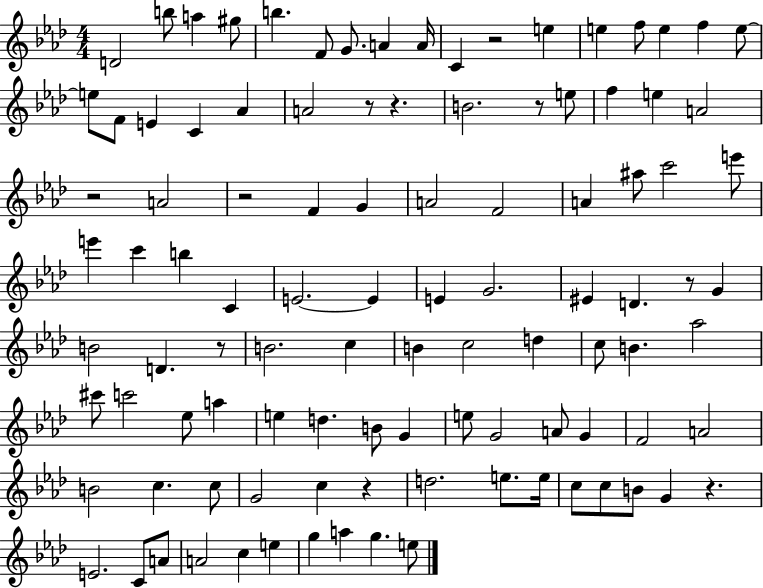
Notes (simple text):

D4/h B5/e A5/q G#5/e B5/q. F4/e G4/e. A4/q A4/s C4/q R/h E5/q E5/q F5/e E5/q F5/q E5/e E5/e F4/e E4/q C4/q Ab4/q A4/h R/e R/q. B4/h. R/e E5/e F5/q E5/q A4/h R/h A4/h R/h F4/q G4/q A4/h F4/h A4/q A#5/e C6/h E6/e E6/q C6/q B5/q C4/q E4/h. E4/q E4/q G4/h. E#4/q D4/q. R/e G4/q B4/h D4/q. R/e B4/h. C5/q B4/q C5/h D5/q C5/e B4/q. Ab5/h C#6/e C6/h Eb5/e A5/q E5/q D5/q. B4/e G4/q E5/e G4/h A4/e G4/q F4/h A4/h B4/h C5/q. C5/e G4/h C5/q R/q D5/h. E5/e. E5/s C5/e C5/e B4/e G4/q R/q. E4/h. C4/e A4/e A4/h C5/q E5/q G5/q A5/q G5/q. E5/e